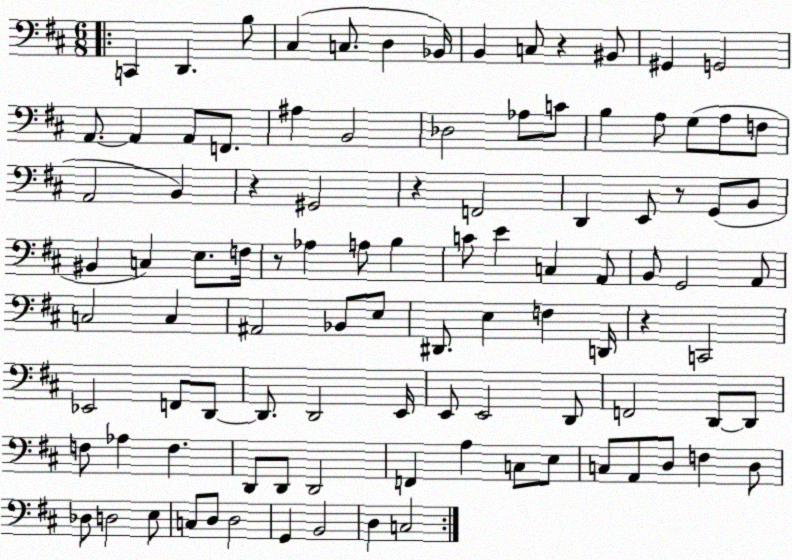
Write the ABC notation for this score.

X:1
T:
M:6/8
L:1/8
K:D clef=bass
|: =C,,2 D,,3 B, | (C,2 =C,3/2 D,2 _B,,/2) | B,,2 =C, z2 ^B,, | ^G,,2 =G,,4 |
A,,3/2- A,,2 A,, =F,,3/2 | ^A,2 B,,4 | _D,4 _A, =C | B,2 A, (G, A, =F, |
A,,4 B,,2) | z2 ^G,,4 | z2 =F,,4 | D,,2 E,, z (G,, B,, |
^B,,2 =C,2) E,3/2 =F,/2 | z _A,2 =A, B,2 | =C E2 =C,2 A,, | B,, G,,4 A,, |
=C,4 =C,2 | ^A,,4 _B,, E, | ^D,,3/2 E,2 =F,2 =D,,/2 | z2 =C,,4 |
_E,,4 =F,, D,,- | D,,3/2 D,,4 E,,/2 | E,, E,,4 D,, | =F,,4 D,,- D,, |
=F, _A,2 =F,3 | D,, D,, D,,4 | =F,,2 A,2 =C, E, | =C, A,, D, =F,2 D, |
_D, =D,4 E, | =C, D, D,4 | G,,2 B,,4 | D,2 =C,4 :|